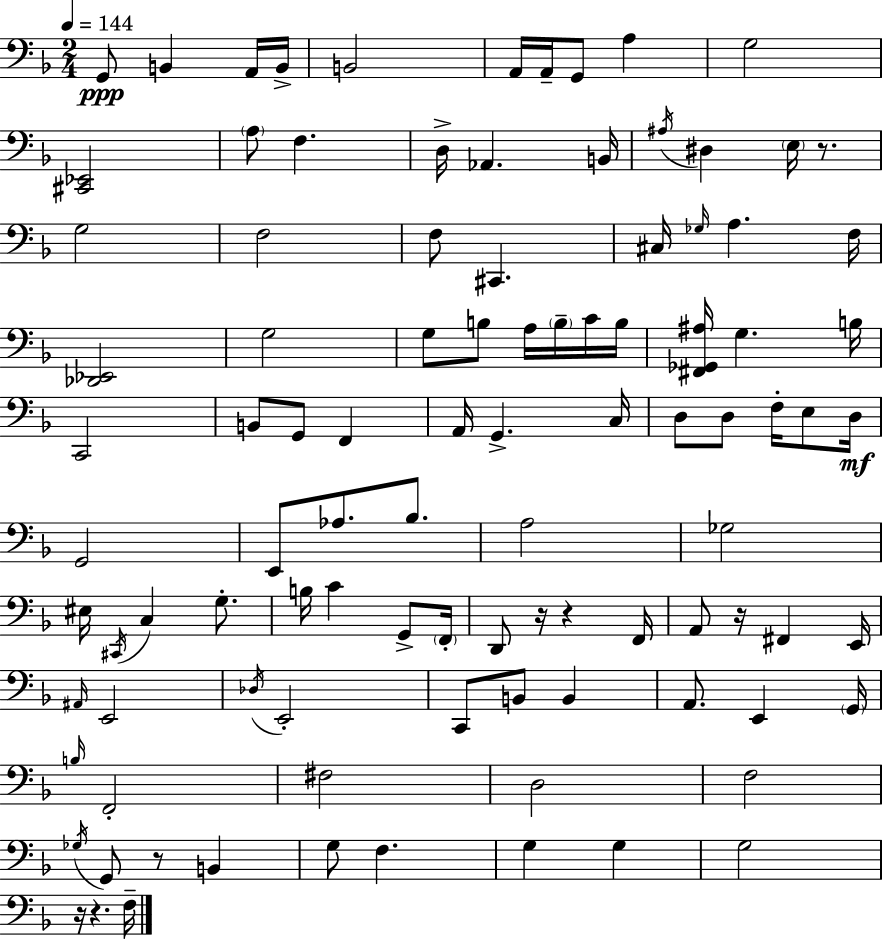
X:1
T:
M:2/4
L:1/8
Q:1/4=144
K:F clef=bass
!ppp!G,, =B,,2 A,,/2 !accent!=B,,/2 | =B,,4 | A,,/2 !tenuto!A,,/2 G,, A,2 | G,4 |
[^C,,_E,,]4 | A, F,3 | !accent!D,/2 _A,,3 =B,,/2 | {/^A,/2} ^D,2 E,/2 z3/2 |
G,4 | F,4 | F, ^C,,3 | ^C,/2 {_G,/2} A,3 F,/2 |
[_D,,_E,,]4 | G,4 | G, =B, A,/2 !tenuto!=B,/2 C/2 =B,/2 | [^F,,_G,,^A,]/2 =G,3 =B,/2 |
C,,4 | =B,, G,, F,,2 | A,,/2 !accent!G,,3 C,/2 | D, D, .F,/2 E, !mf!D,/2 |
G,,4 | E,, _A,3/2 B,3/2 | A,4 | _G,4 |
^E,/2 {/^C,,/2} =C,2 .G,3/2 | =B,/2 C2 !accent!G,, .F,,/2 | D,, z/2 z2 F,,/2 | A,, z/2 ^F,,2 E,,/2 |
{^A,,/2} E,,4 | {/_D,/2} .E,,4 | C,, =B,, =B,,2 | A,,3/2 E,,2 G,,/2 |
{=B,/2} .F,,4 | ^F,4 | D,4 | F,4 |
{/_G,/2} =G,, z =B,,2 | G, F,3 | G,2 G,2 | G,4 |
z/2 z3 !tenuto!F,/2 |]